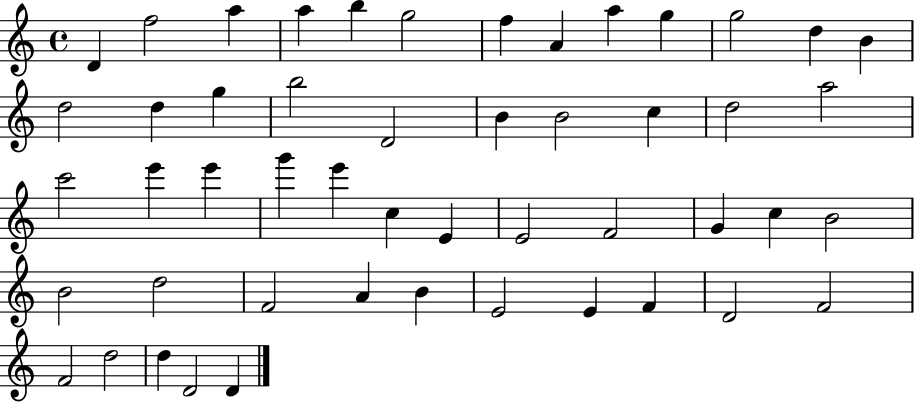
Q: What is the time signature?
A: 4/4